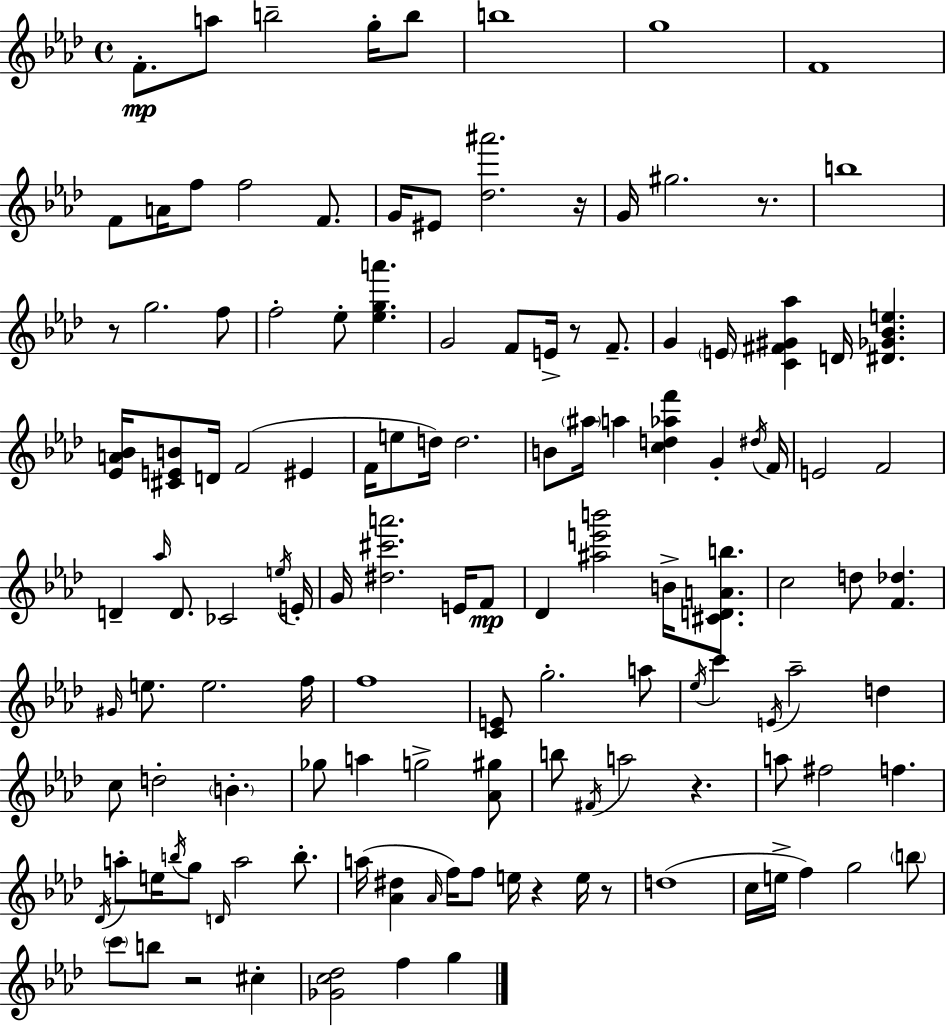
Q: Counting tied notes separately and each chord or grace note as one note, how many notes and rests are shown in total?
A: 129